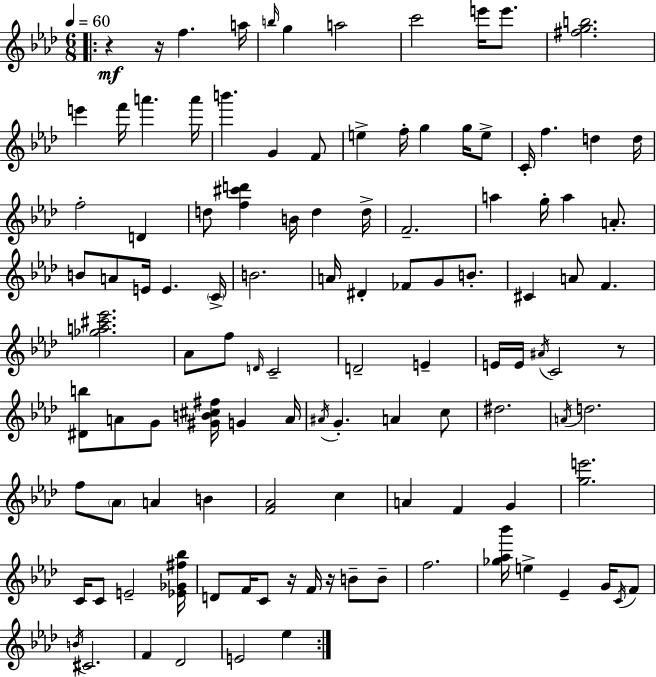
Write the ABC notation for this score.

X:1
T:
M:6/8
L:1/8
Q:1/4=60
K:Ab
|: !mf!z2 z/2 f3 =a/2 | {=b/2} g2 =a4 | c'4 =e'/2 =e'3/2 | [^fg=b]6 |
=e'2 f'/2 =a'3 =a'/2 | =b'3 G2 F | !accent!=e2 .f/2 g2 g/2 !accent!=e | .C/2 f3 =d2 =d/2 |
.f4 =D2 | =d [f^c'=d']2 =B/2 =d2 !accent!=d/2 | !tenuto!F6 | =a2 .g/2 =a2 .=A3/2 |
=B =A =E/2 =E3 !accent!C/2 | =B6 | =A/2 .^D2 _F G .=B3/2 | ^C2 =A F3 |
[_g=a^c'e']6 | A f {=D/2} !tenuto!C4 | !tenuto!=D4 !tenuto!=E2 | =E/2 =E/2 {/^A/2} C4 z |
[^D=b] =A G [^G=B^c^f]/2 =G2 =A/2 | {/^A/2} .G3 =A2 c | ^d6 | {/=A/2} =d6 |
f A =A2 =B2 | [FA]4 c2 | =A2 F2 G2 | [g=e']6 |
C/2 C !tenuto!=E4 [_E_G^fb]/2 | =D F/2 C z/2 F/2 z/2 !tenuto!=B !tenuto!=B | f6 | [_gab']/2 !accent!=e2 !tenuto!_E2 =G/2 {/C/2} F |
{/=B/2} ^C6 | F2 D4 | =E4 _e2 :|